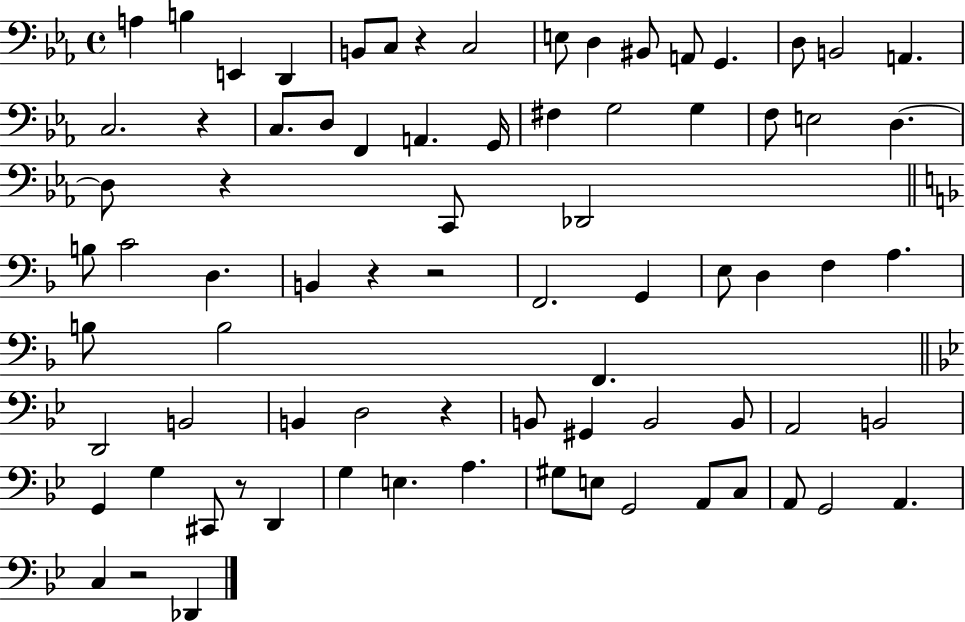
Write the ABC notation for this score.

X:1
T:
M:C
L:1/8
K:Eb clef=bass
=A,2 =B,2 =E,,2 D,,2 | =B,, C, z2 C,4 | =E, D,2 ^B,, =A,, G,,3 | D, =B,,4 =A,,3 |
C,6 z2 | C,3/2 D, F,,2 =A,,3 G,,/2 | ^F,2 G,4 G,2 | F, =E,4 D,3- |
D, z2 C,, _D,,4 ||
K:Dm clef=bass
=B, C4 D,3 | =B,,2 z2 z4 | F,,6 G,,2 | E, D,2 F,2 A,3 |
=B, =B,4 F,,3 ||
K:Bb clef=bass
D,,4 =B,,4 | =B,,2 D,4 z2 | =B,, ^G,,2 =B,,4 =B,, | A,,4 =B,,4 |
G,,2 G,2 ^C,, z D,,2 | G,2 =E,3 A,3 | ^G, =E, =G,,4 A,, C, | A,, G,,4 A,,3 |
C,2 z4 _D,,2 |]